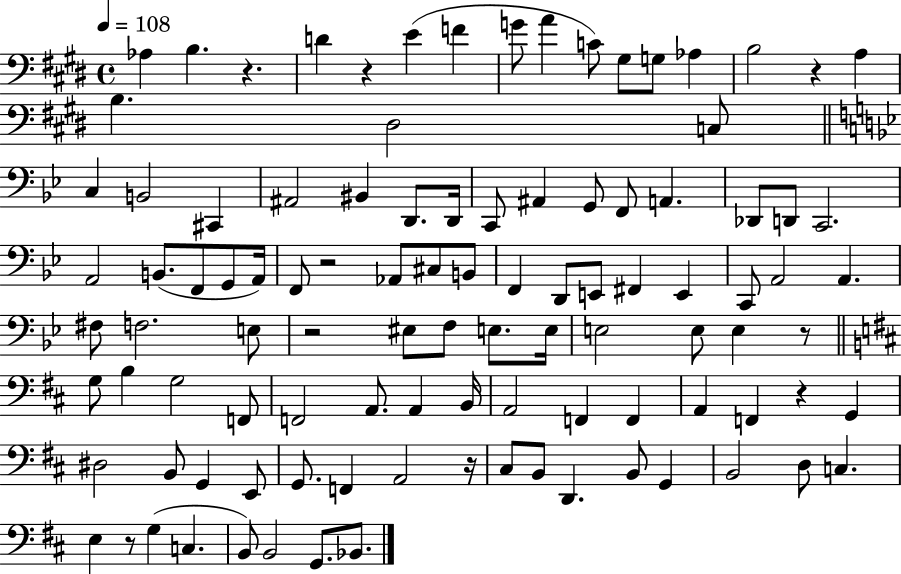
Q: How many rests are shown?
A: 9